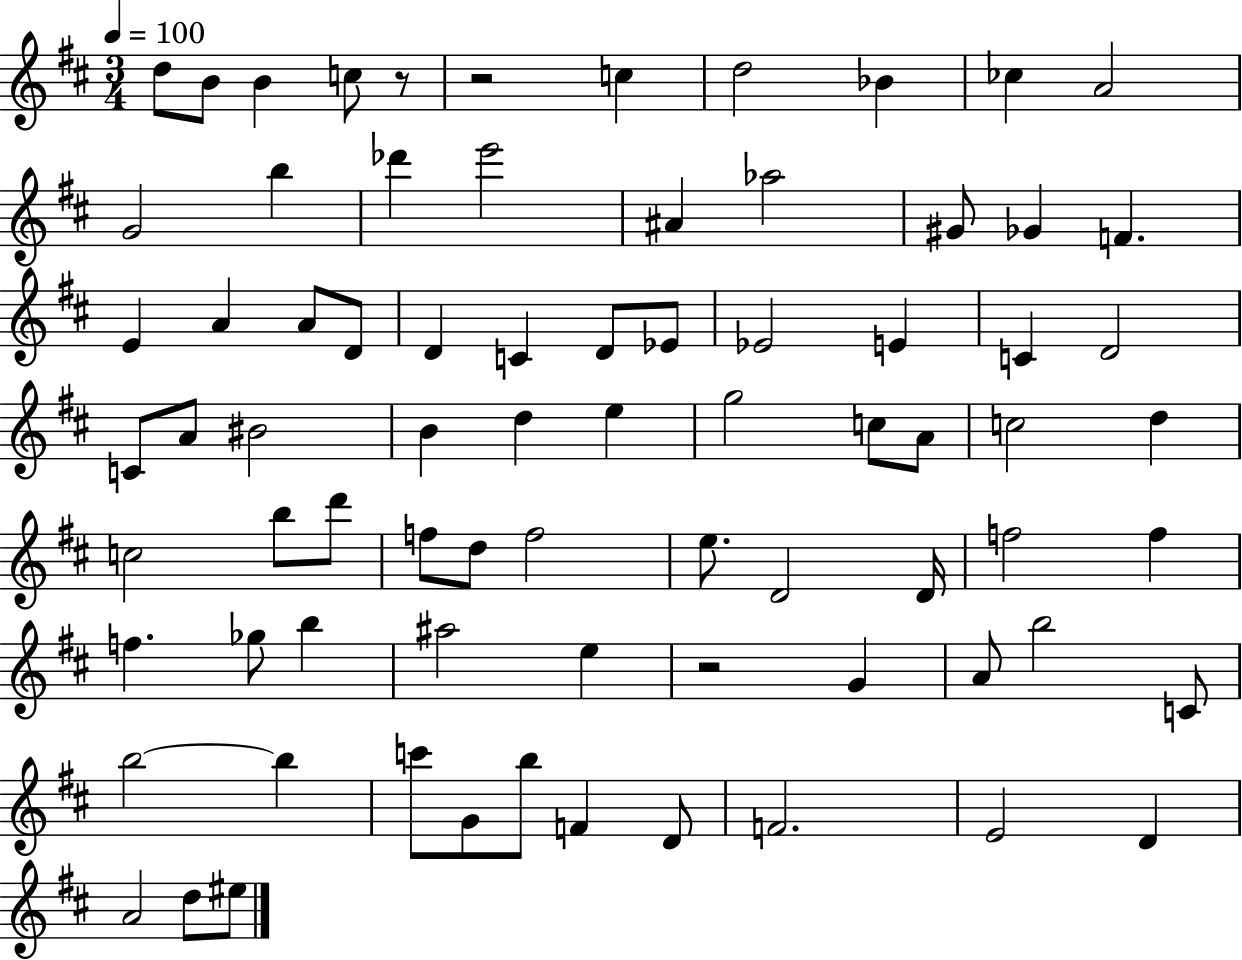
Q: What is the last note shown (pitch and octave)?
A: E#5